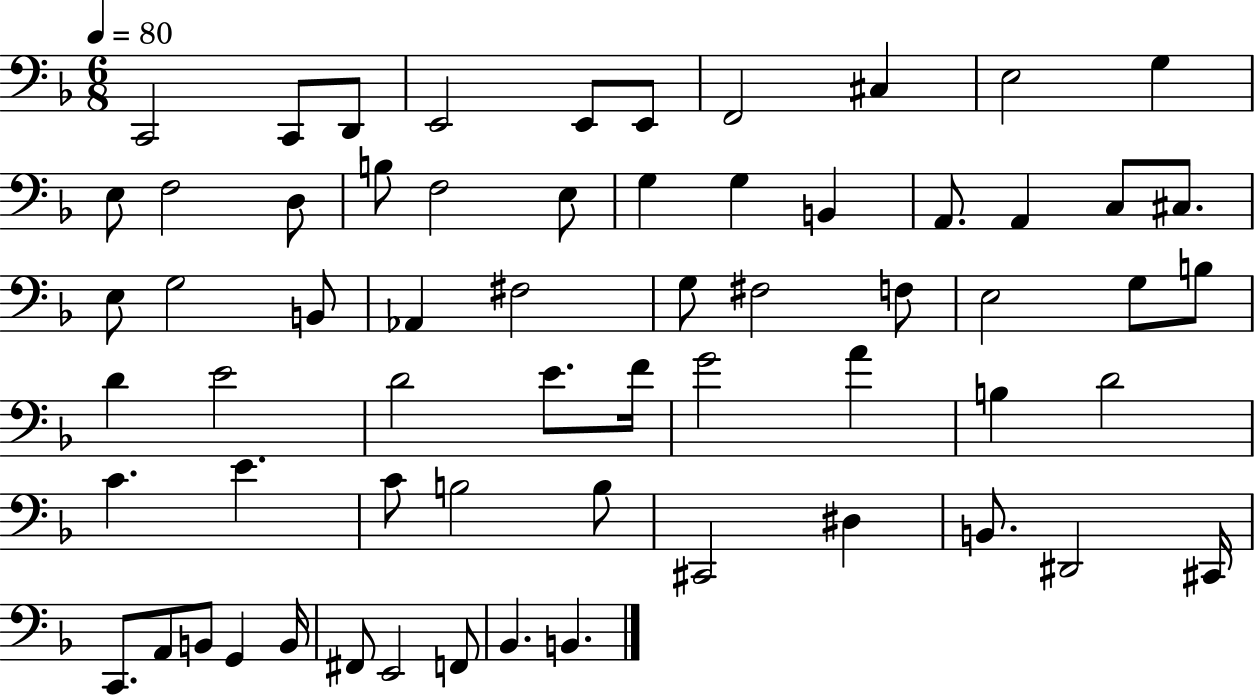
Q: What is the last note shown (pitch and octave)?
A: B2